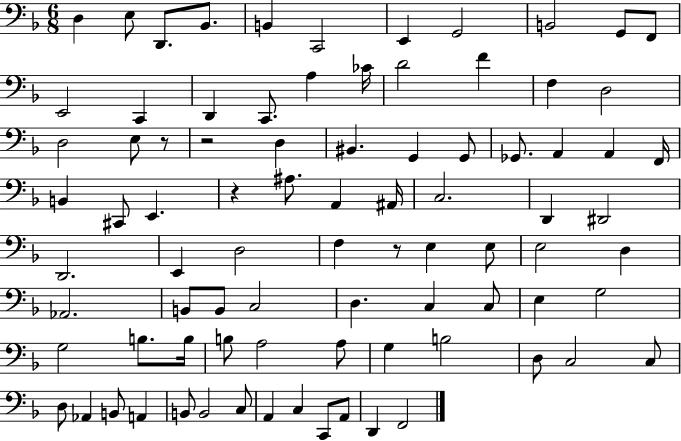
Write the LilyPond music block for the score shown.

{
  \clef bass
  \numericTimeSignature
  \time 6/8
  \key f \major
  d4 e8 d,8. bes,8. | b,4 c,2 | e,4 g,2 | b,2 g,8 f,8 | \break e,2 c,4 | d,4 c,8. a4 ces'16 | d'2 f'4 | f4 d2 | \break d2 e8 r8 | r2 d4 | bis,4. g,4 g,8 | ges,8. a,4 a,4 f,16 | \break b,4 cis,8 e,4. | r4 ais8. a,4 ais,16 | c2. | d,4 dis,2 | \break d,2. | e,4 d2 | f4 r8 e4 e8 | e2 d4 | \break aes,2. | b,8 b,8 c2 | d4. c4 c8 | e4 g2 | \break g2 b8. b16 | b8 a2 a8 | g4 b2 | d8 c2 c8 | \break d8 aes,4 b,8 a,4 | b,8 b,2 c8 | a,4 c4 c,8 a,8 | d,4 f,2 | \break \bar "|."
}